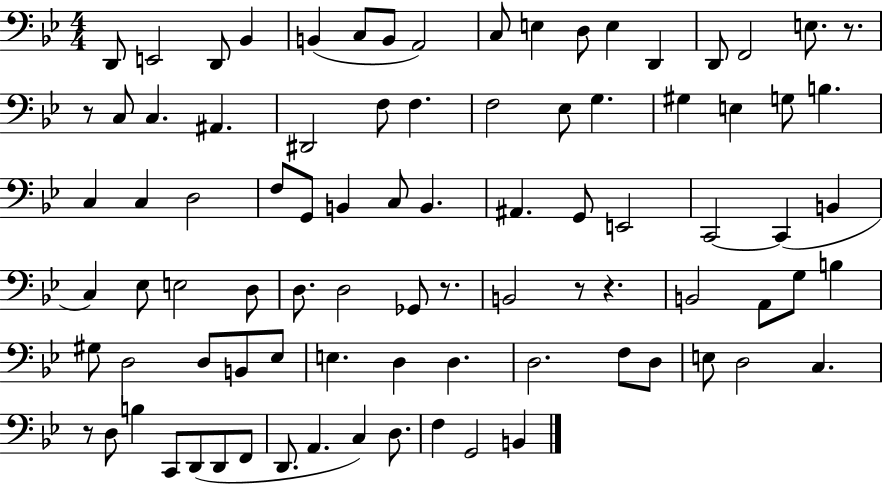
X:1
T:
M:4/4
L:1/8
K:Bb clef=bass
D,, =E,,4 D,, B,,2 | (=B,,2 C, =B,, A,,4) | C, =E,2 D, =E,2 D,,2 | D,, F,,4 =E,3/2 z3/2 |
z C, C,3 ^A,,3 | ^D,,4 F, F,3 | F,4 E, G,3 | ^G,2 =E,2 =G, =B,3 |
C,2 C,2 D,4 | F, G,, =B,,2 C, =B,,3 | ^A,,3 G,, =E,,4 | C,,4- (C,,2 =B,,2 |
C,2) E, =E,4 D, | D,3/2 D,4 _G,, z3/2 | =B,,4 z z3 | =B,,4 A,, G, =B,2 |
^G, D,4 D, =B,, E, | =E,3 D,2 D,3 | D,6 F, D, | =E, D,4 C,3 |
z D, =B,2 C,, (D,, D,, F,, | D,,3/2 A,,3 C,2) D,3/2 | F,2 G,,4 =B,,2 |]